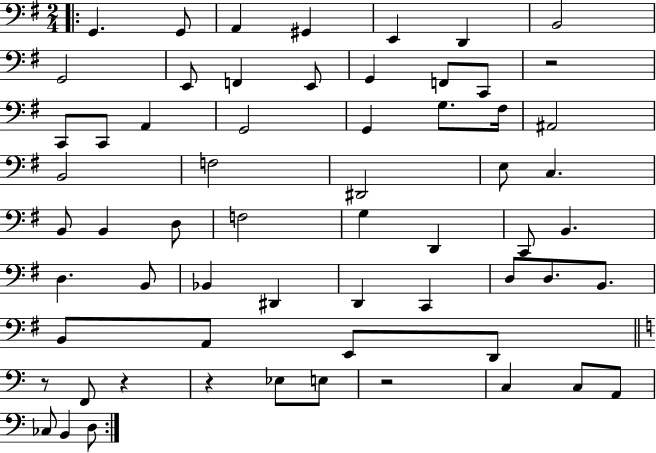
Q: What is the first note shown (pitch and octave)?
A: G2